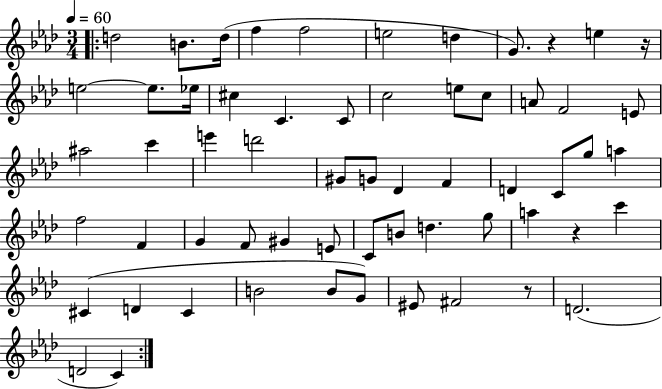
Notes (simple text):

D5/h B4/e. D5/s F5/q F5/h E5/h D5/q G4/e. R/q E5/q R/s E5/h E5/e. Eb5/s C#5/q C4/q. C4/e C5/h E5/e C5/e A4/e F4/h E4/e A#5/h C6/q E6/q D6/h G#4/e G4/e Db4/q F4/q D4/q C4/e G5/e A5/q F5/h F4/q G4/q F4/e G#4/q E4/e C4/e B4/e D5/q. G5/e A5/q R/q C6/q C#4/q D4/q C#4/q B4/h B4/e G4/e E#4/e F#4/h R/e D4/h. D4/h C4/q